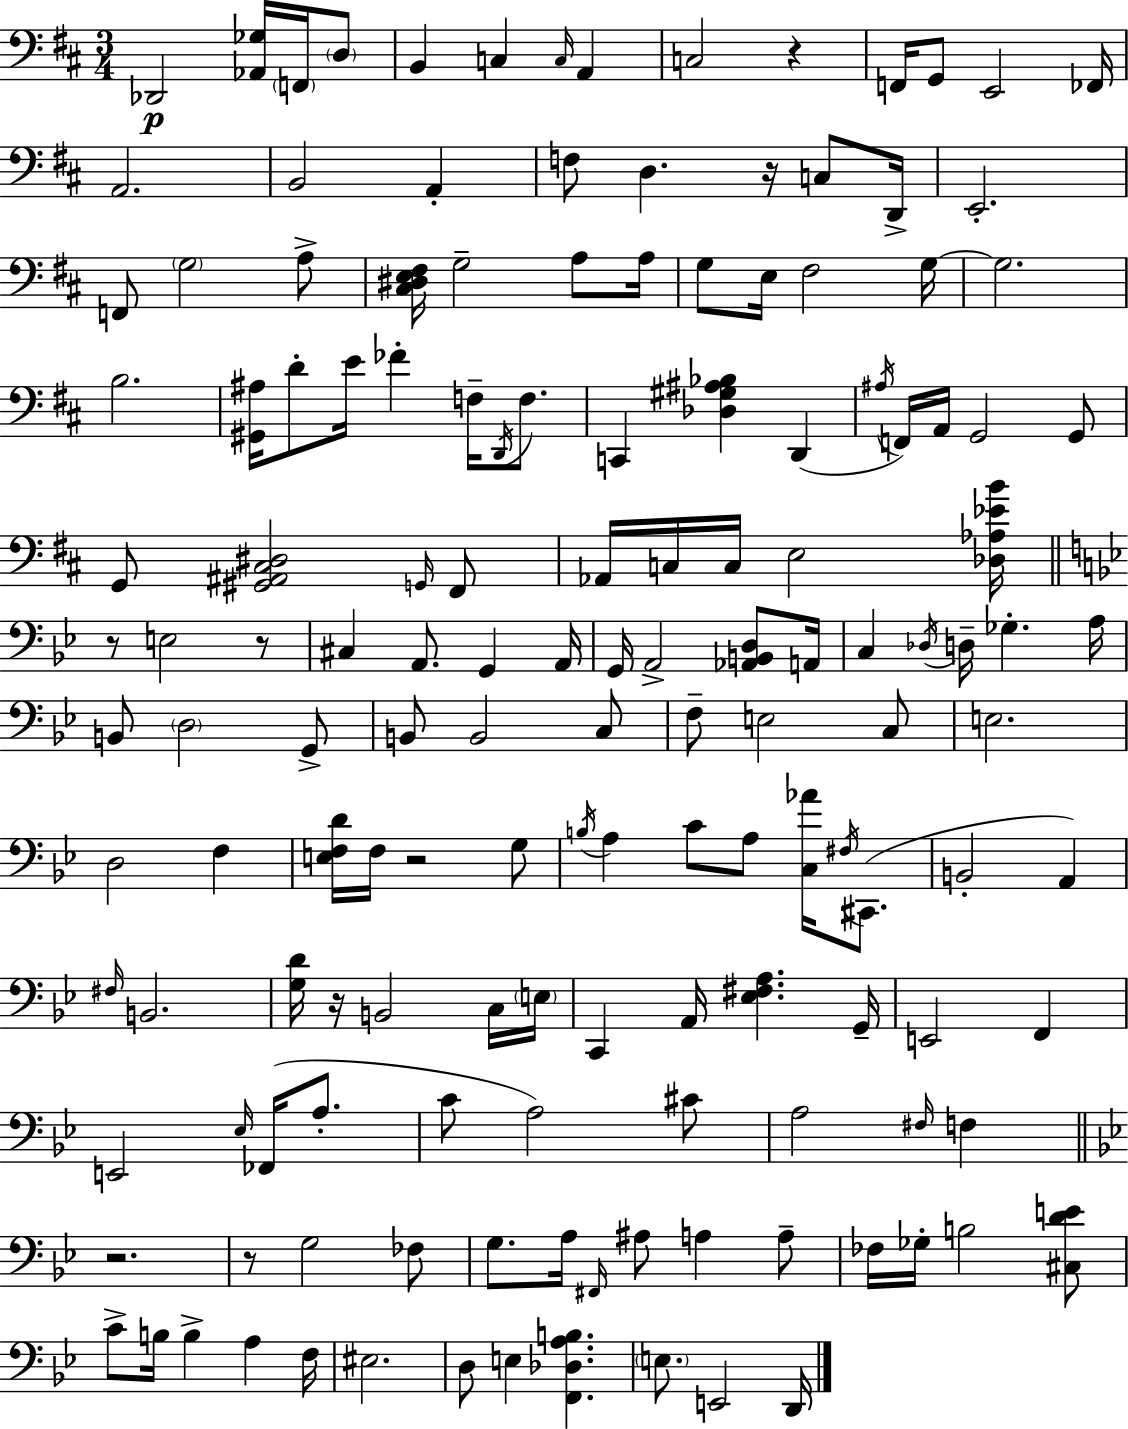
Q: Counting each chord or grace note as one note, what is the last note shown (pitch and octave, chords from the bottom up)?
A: D2